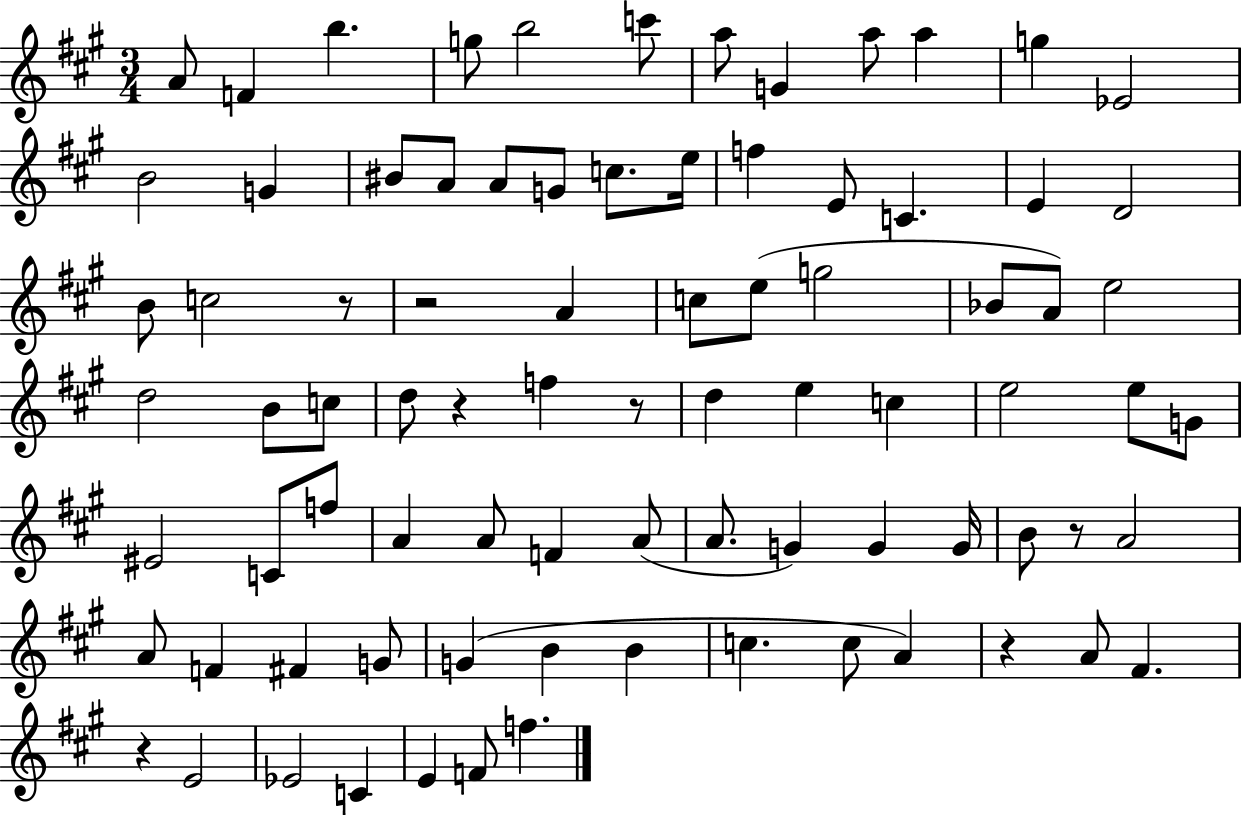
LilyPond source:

{
  \clef treble
  \numericTimeSignature
  \time 3/4
  \key a \major
  a'8 f'4 b''4. | g''8 b''2 c'''8 | a''8 g'4 a''8 a''4 | g''4 ees'2 | \break b'2 g'4 | bis'8 a'8 a'8 g'8 c''8. e''16 | f''4 e'8 c'4. | e'4 d'2 | \break b'8 c''2 r8 | r2 a'4 | c''8 e''8( g''2 | bes'8 a'8) e''2 | \break d''2 b'8 c''8 | d''8 r4 f''4 r8 | d''4 e''4 c''4 | e''2 e''8 g'8 | \break eis'2 c'8 f''8 | a'4 a'8 f'4 a'8( | a'8. g'4) g'4 g'16 | b'8 r8 a'2 | \break a'8 f'4 fis'4 g'8 | g'4( b'4 b'4 | c''4. c''8 a'4) | r4 a'8 fis'4. | \break r4 e'2 | ees'2 c'4 | e'4 f'8 f''4. | \bar "|."
}